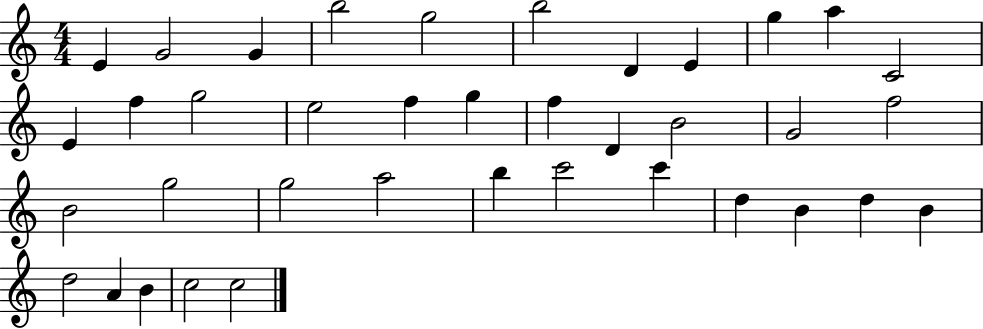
E4/q G4/h G4/q B5/h G5/h B5/h D4/q E4/q G5/q A5/q C4/h E4/q F5/q G5/h E5/h F5/q G5/q F5/q D4/q B4/h G4/h F5/h B4/h G5/h G5/h A5/h B5/q C6/h C6/q D5/q B4/q D5/q B4/q D5/h A4/q B4/q C5/h C5/h